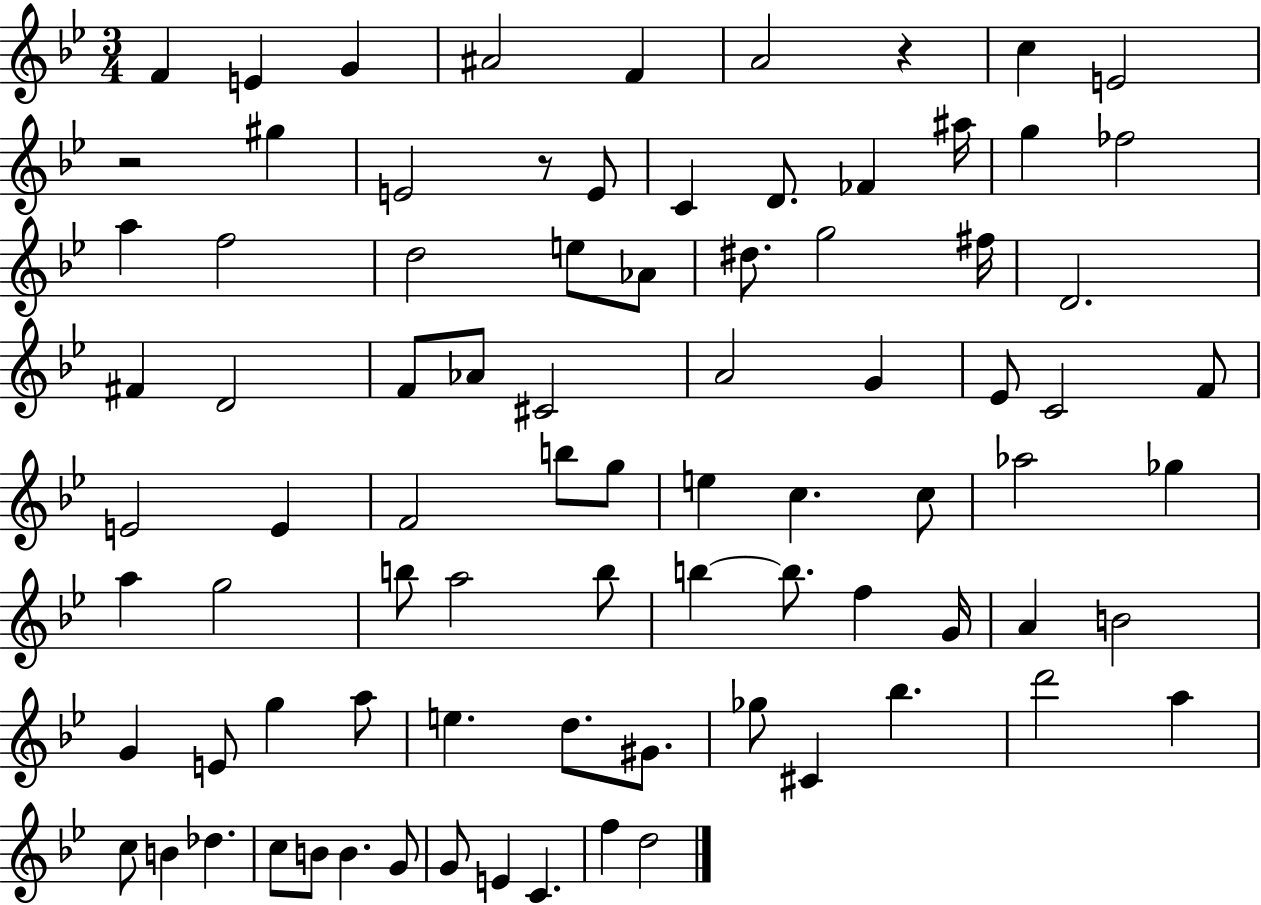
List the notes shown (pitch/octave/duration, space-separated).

F4/q E4/q G4/q A#4/h F4/q A4/h R/q C5/q E4/h R/h G#5/q E4/h R/e E4/e C4/q D4/e. Fb4/q A#5/s G5/q Fb5/h A5/q F5/h D5/h E5/e Ab4/e D#5/e. G5/h F#5/s D4/h. F#4/q D4/h F4/e Ab4/e C#4/h A4/h G4/q Eb4/e C4/h F4/e E4/h E4/q F4/h B5/e G5/e E5/q C5/q. C5/e Ab5/h Gb5/q A5/q G5/h B5/e A5/h B5/e B5/q B5/e. F5/q G4/s A4/q B4/h G4/q E4/e G5/q A5/e E5/q. D5/e. G#4/e. Gb5/e C#4/q Bb5/q. D6/h A5/q C5/e B4/q Db5/q. C5/e B4/e B4/q. G4/e G4/e E4/q C4/q. F5/q D5/h